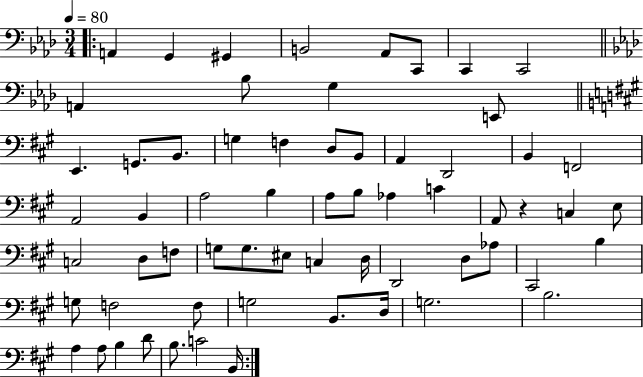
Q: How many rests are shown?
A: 1